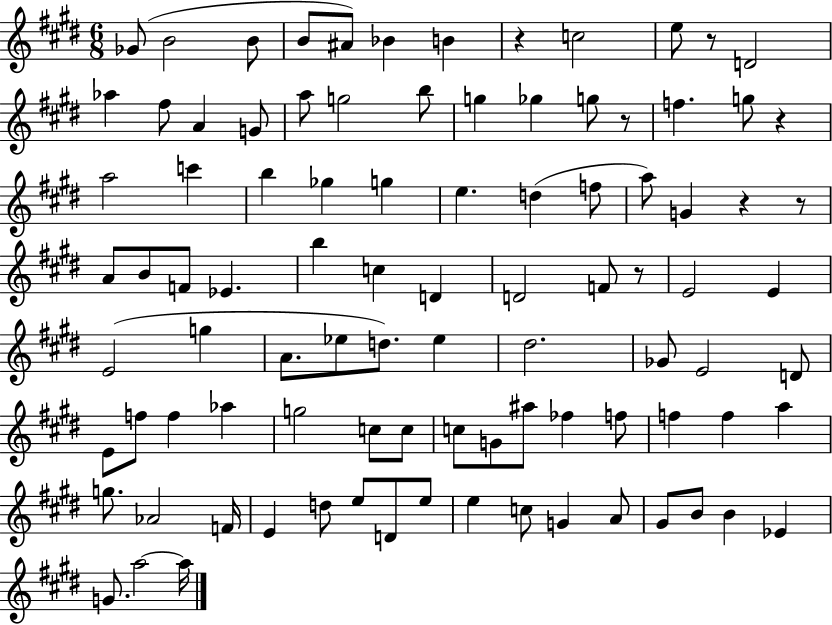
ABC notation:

X:1
T:
M:6/8
L:1/8
K:E
(_G B4 B | B ^A) _B2 =B2 | z2 =c4 | e z =D4 |
_a2 f =A2 =G | a =g4 b | =g2 _g2 =g z | =f3 =g z2 |
a4 =c'2 | b2 _g2 =g2 | e3 (=d2 =f | a) =G2 z2 z |
A B =F _E3 | b2 =c2 =D2 | =D4 =F z | E4 E2 |
(E4 =g2 | A3/2 _e =d3/2) _e2 | d6 | _G E4 =D |
E =f =f2 _a2 | =g4 =c =c | =c =G ^a _f2 =f | =f2 =f2 a2 |
=g3/2 _A4 =F/2 | E2 =d e =D e | e2 =c =G2 A | G B B2 _E2 |
=G3/2 a4- a/2 |]